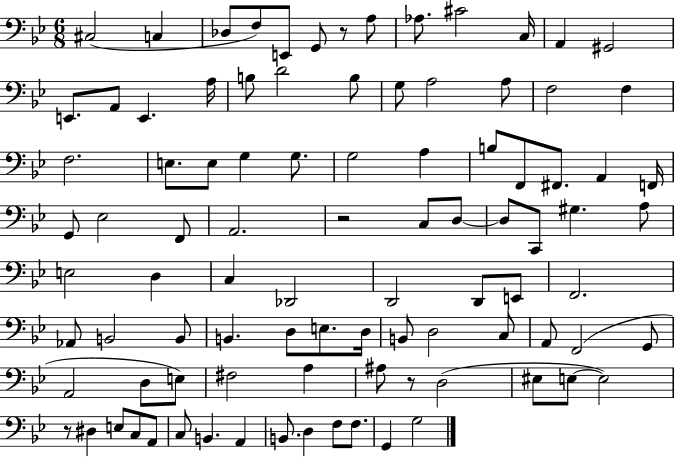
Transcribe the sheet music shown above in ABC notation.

X:1
T:
M:6/8
L:1/8
K:Bb clef=bass
(^C,4 =C,2 | _D, F,) =E,, G,, z A, | _A,3/2 ^C4 =C,/2 | A,,2 ^G,,4 |
=E,,3/2 A,, =E,,3 A,/2 | =B, D4 =B, | G, A,4 A, | F,4 F,2 |
F,6 | =E,3/2 =E, G,2 G,3/2 | G,4 A,2 | =B, F,, ^F,,3/2 A,,2 =F,,/2 |
G,, E,4 F,, | A,,6 | z4 C, D,- | D, C,, ^G,3 A, |
=E,4 D,2 | C,2 _D,,4 | D,,4 D,, =E,, | F,,6 |
_A,, =B,,4 =B,, | =B,,3 D, =E,3/2 D,/2 | =B,, D,4 C, | A,, (F,,4 G,, |
A,,4 D, =E,) | ^F,4 A,2 | ^A, z (D,4 | ^E, =E,- =E,4) |
z ^D,2 =E, C, A,, | C, =B,,3 A,,2 | =B,,3/2 D,2 F, F,3/2 | G,,2 G,4 |]